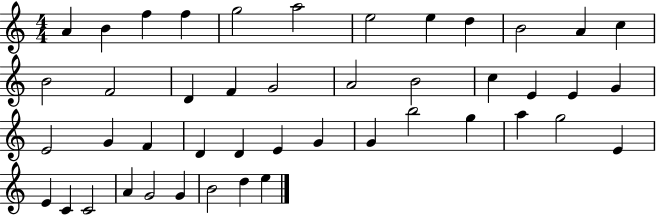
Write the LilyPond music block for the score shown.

{
  \clef treble
  \numericTimeSignature
  \time 4/4
  \key c \major
  a'4 b'4 f''4 f''4 | g''2 a''2 | e''2 e''4 d''4 | b'2 a'4 c''4 | \break b'2 f'2 | d'4 f'4 g'2 | a'2 b'2 | c''4 e'4 e'4 g'4 | \break e'2 g'4 f'4 | d'4 d'4 e'4 g'4 | g'4 b''2 g''4 | a''4 g''2 e'4 | \break e'4 c'4 c'2 | a'4 g'2 g'4 | b'2 d''4 e''4 | \bar "|."
}